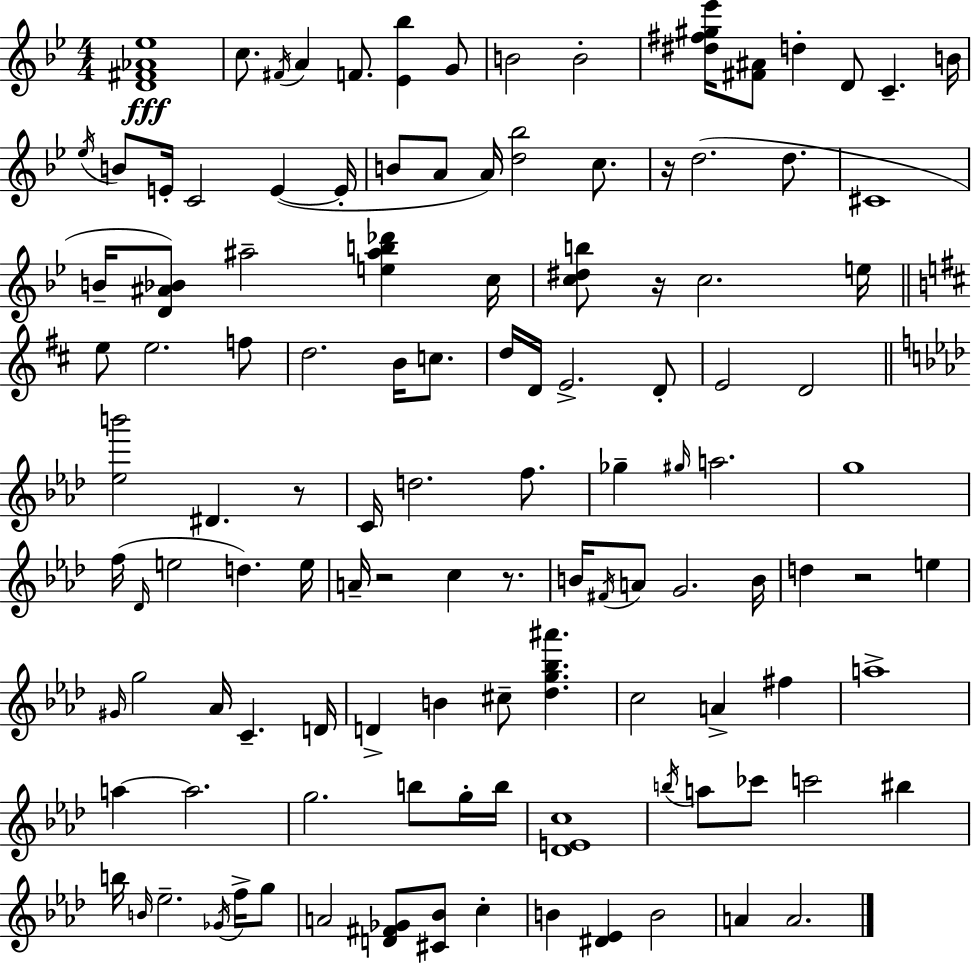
X:1
T:
M:4/4
L:1/8
K:Gm
!fff![D^F_Ae]8 | c3/2 {/^F/2} A2 =F3/2 [Eb]2 G | =B4 .=B4 | [^d^f^ge']/2 [^F^A] .=d2 =D !tenuto!C3 =B/2 |
{/e/2} =B .=E/2 C4 (=E2- .=E/2 | =B A A/2) [d_b]4 c3/2 | z/2 (d6 d3/2 | ^C8 |
!tenuto!=B/2 [D^A_B]) !tenuto!^a4 [=e^a=b_d']2 c/2 | [c^d=b] z/2 c6 =e/2 ||
K:D
e e6 =f | d6 B/2 =c3/2 | d/2 D/2 !accent!E6 .D | E4 D4 ||
K:Ab
[e=b']4 ^D3 z | C/2 =d6 f3/2 | !tenuto!_g2 {^g/2} =a6 | g8 |
(f/2 {D/2} =e4 =d3) =e/2 | !tenuto!=A/2 z4 c2 z3/2 | =B/2 {/^F/2} =A G6 =B/2 | =d2 z4 =e2 |
{^G/2} =g4 A/2 !tenuto!C3 =D/2 | !accent!=D2 =B2 !tenuto!^c [_dg_b^a']3 | c4 !accent!=A2 ^f2 | !accent!=a8 |
=a2- =a6 | g6 =b .g/2 =b/2 | [D=Ec]8 | {/=b/2} =a _c' =c'4 ^b2 |
=b/2 {=B/2} !tenuto!e6 {/_G/2} !accent!f/2 =g | =A4 [=D^F_G] [^CB] .=c2 | =B2 [^DE]2 =B4 | =A2 =A6 |]